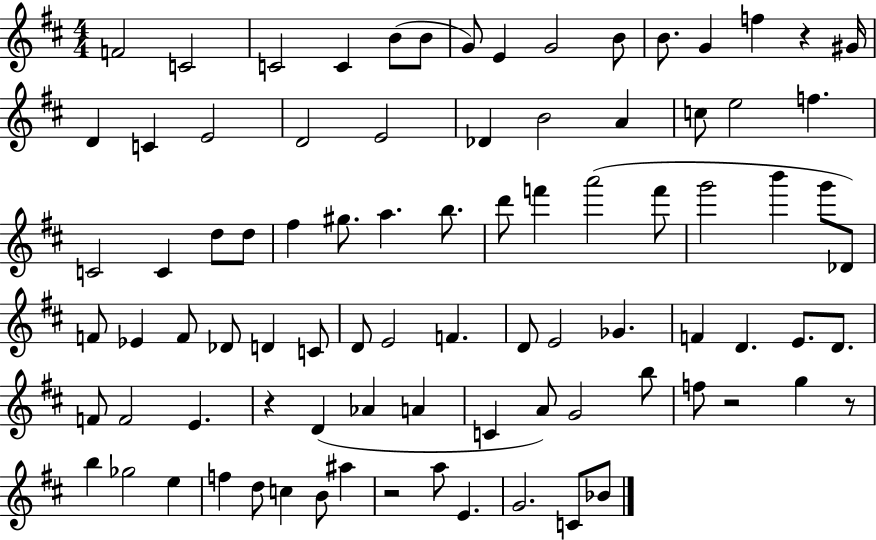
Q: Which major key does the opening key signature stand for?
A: D major